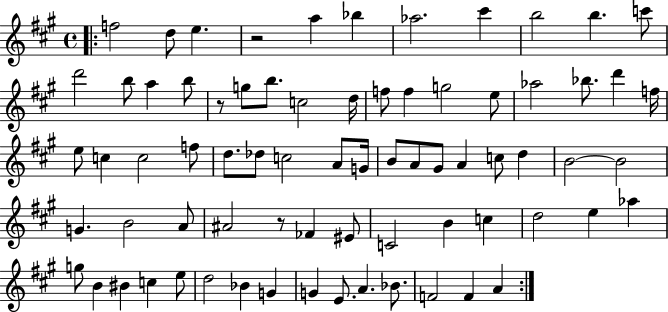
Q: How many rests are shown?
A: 3